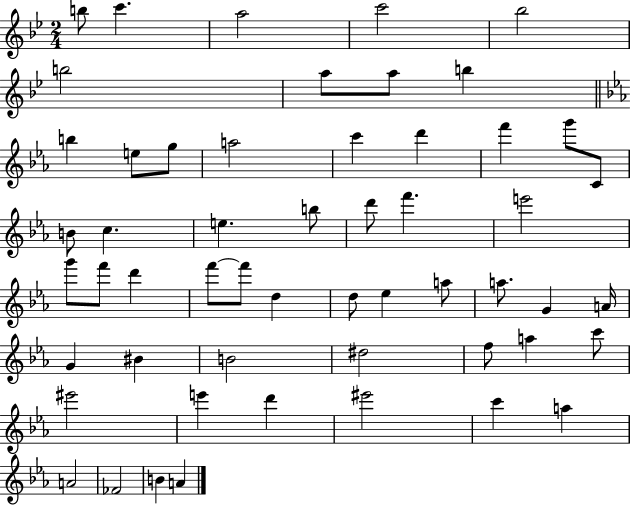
B5/e C6/q. A5/h C6/h Bb5/h B5/h A5/e A5/e B5/q B5/q E5/e G5/e A5/h C6/q D6/q F6/q G6/e C4/e B4/e C5/q. E5/q. B5/e D6/e F6/q. E6/h G6/e F6/e D6/q F6/e F6/e D5/q D5/e Eb5/q A5/e A5/e. G4/q A4/s G4/q B#4/q B4/h D#5/h F5/e A5/q C6/e E#6/h E6/q D6/q E#6/h C6/q A5/q A4/h Fb4/h B4/q A4/q